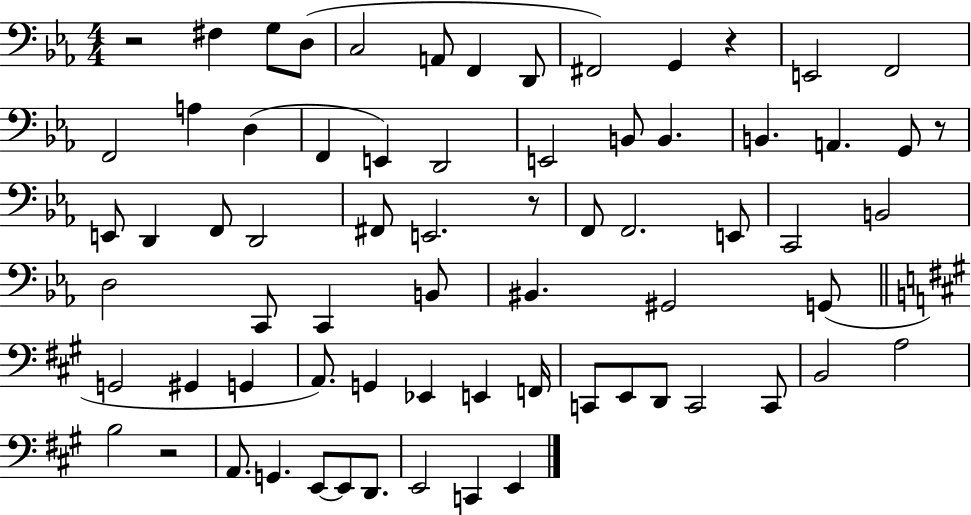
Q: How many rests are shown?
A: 5